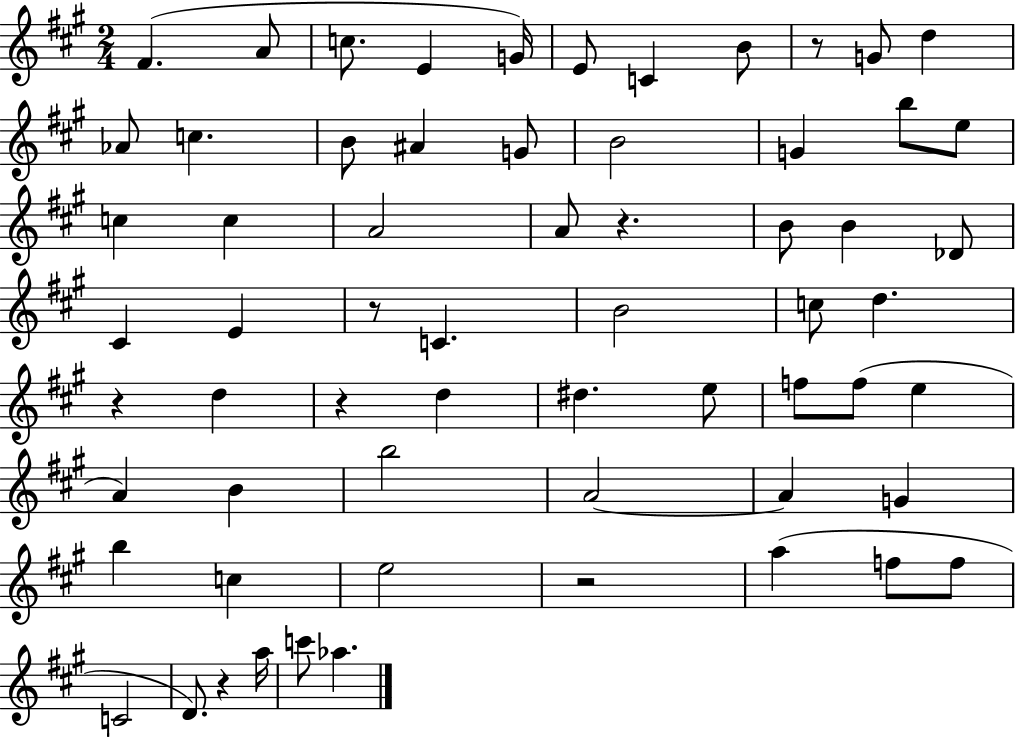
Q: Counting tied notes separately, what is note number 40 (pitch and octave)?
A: A4